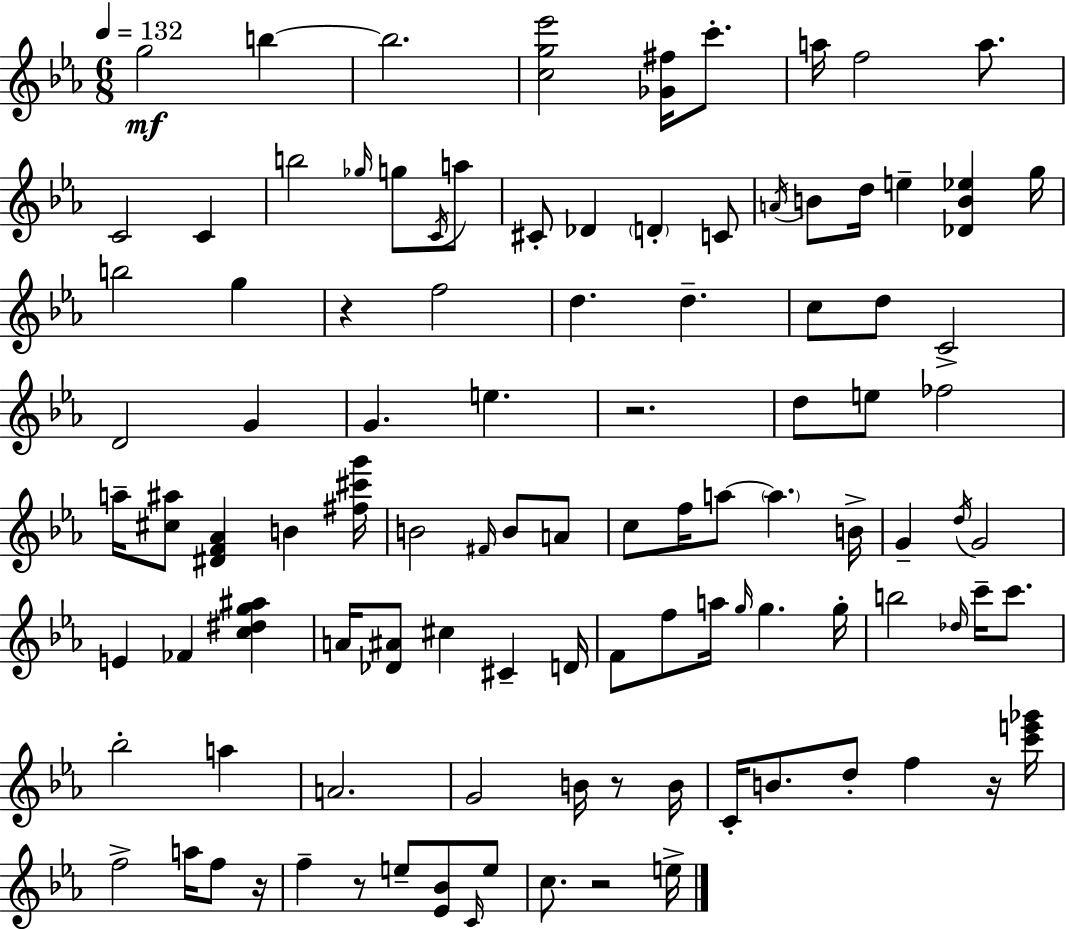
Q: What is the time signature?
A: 6/8